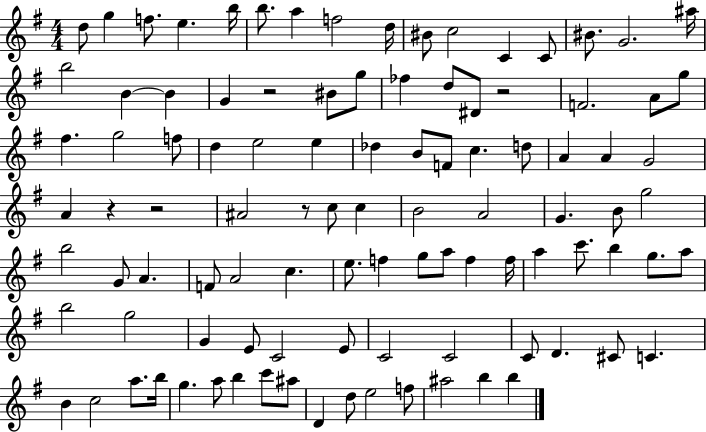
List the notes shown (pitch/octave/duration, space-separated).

D5/e G5/q F5/e. E5/q. B5/s B5/e. A5/q F5/h D5/s B#4/e C5/h C4/q C4/e B#4/e. G4/h. A#5/s B5/h B4/q B4/q G4/q R/h B#4/e G5/e Fb5/q D5/e D#4/e R/h F4/h. A4/e G5/e F#5/q. G5/h F5/e D5/q E5/h E5/q Db5/q B4/e F4/e C5/q. D5/e A4/q A4/q G4/h A4/q R/q R/h A#4/h R/e C5/e C5/q B4/h A4/h G4/q. B4/e G5/h B5/h G4/e A4/q. F4/e A4/h C5/q. E5/e. F5/q G5/e A5/e F5/q F5/s A5/q C6/e. B5/q G5/e. A5/e B5/h G5/h G4/q E4/e C4/h E4/e C4/h C4/h C4/e D4/q. C#4/e C4/q. B4/q C5/h A5/e. B5/s G5/q. A5/e B5/q C6/e A#5/e D4/q D5/e E5/h F5/e A#5/h B5/q B5/q